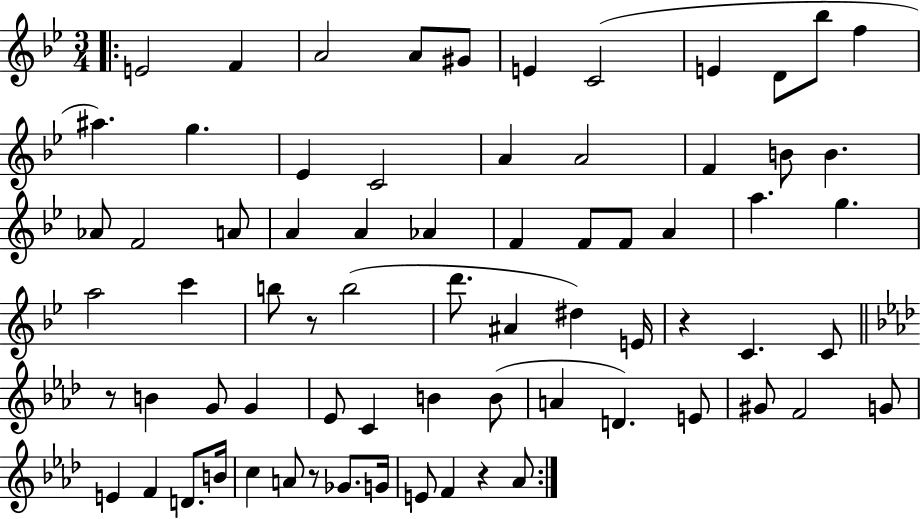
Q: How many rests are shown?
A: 5